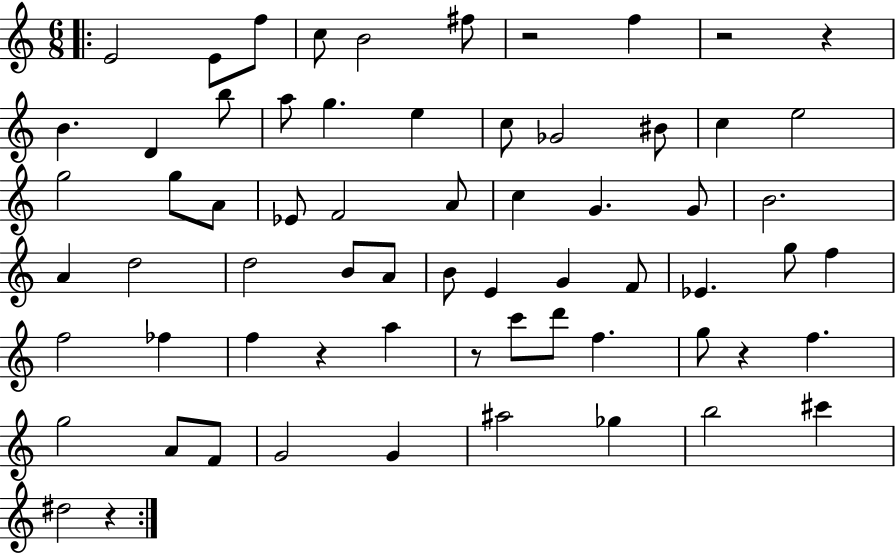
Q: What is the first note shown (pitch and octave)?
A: E4